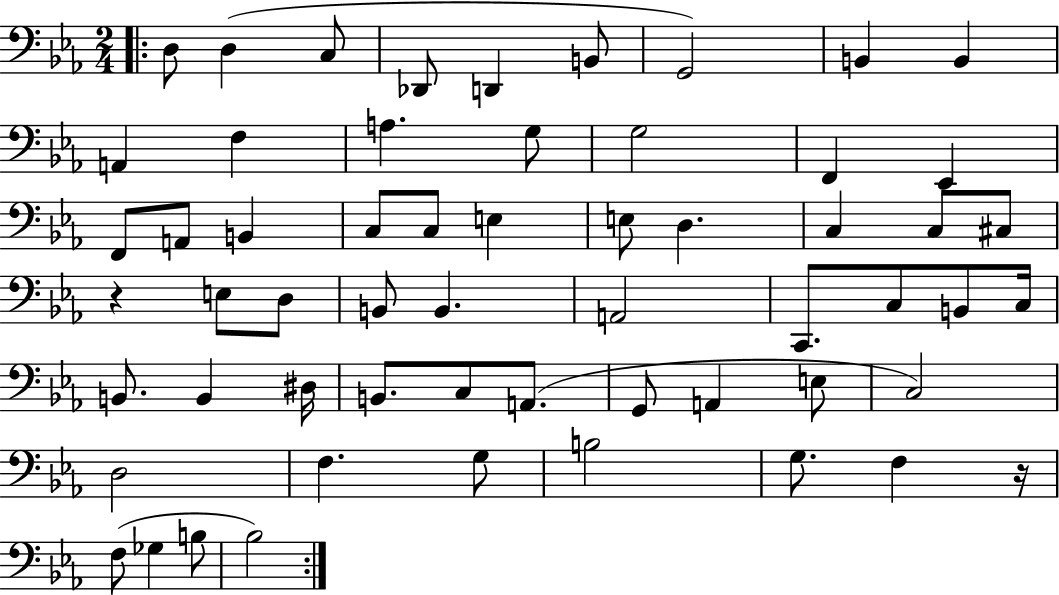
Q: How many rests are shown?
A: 2